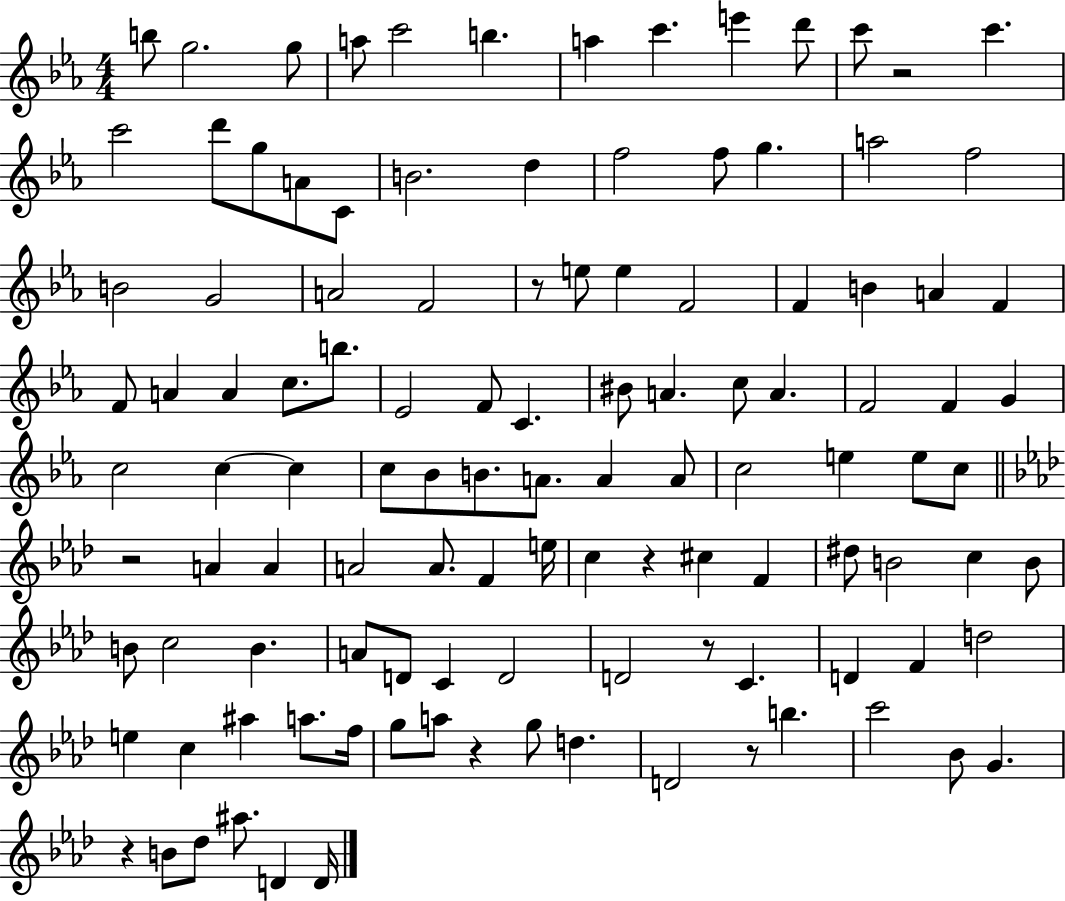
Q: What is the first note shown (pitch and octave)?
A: B5